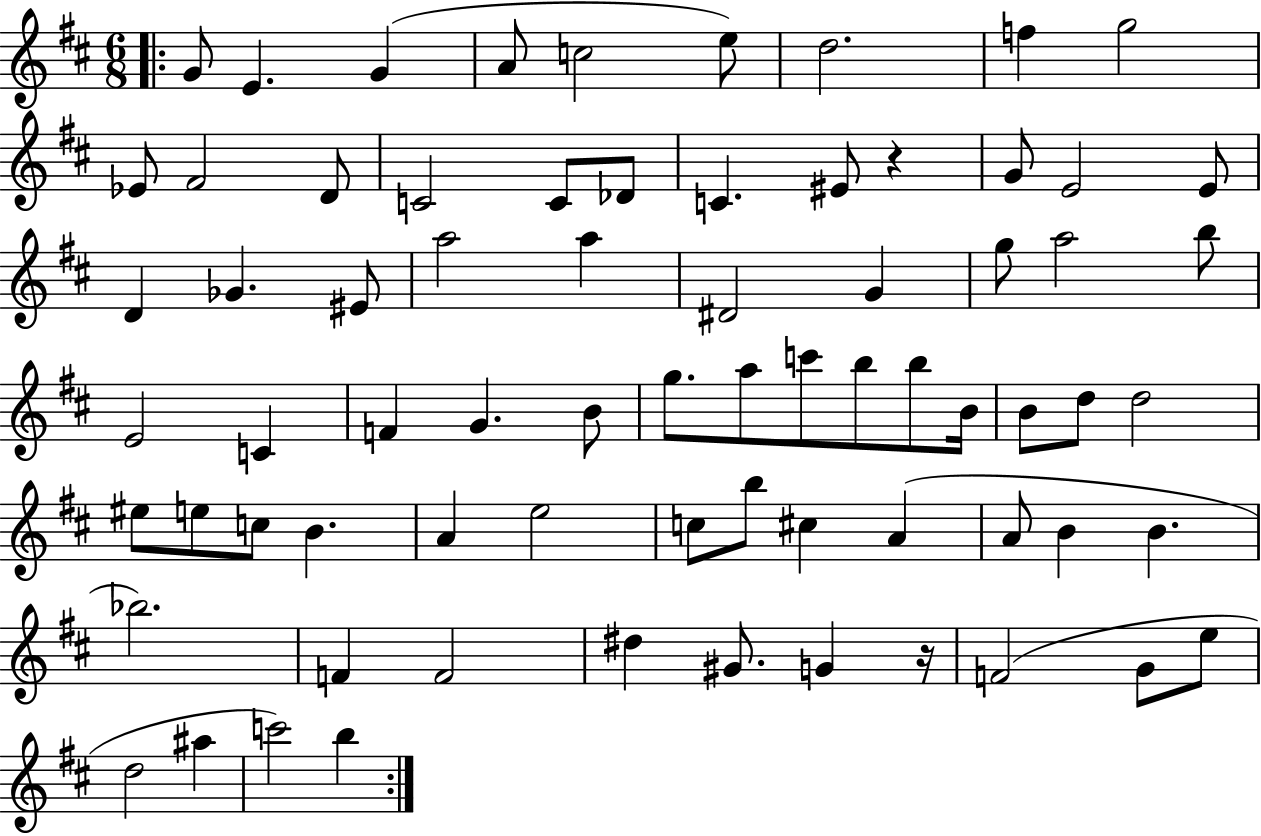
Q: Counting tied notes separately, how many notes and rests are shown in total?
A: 72